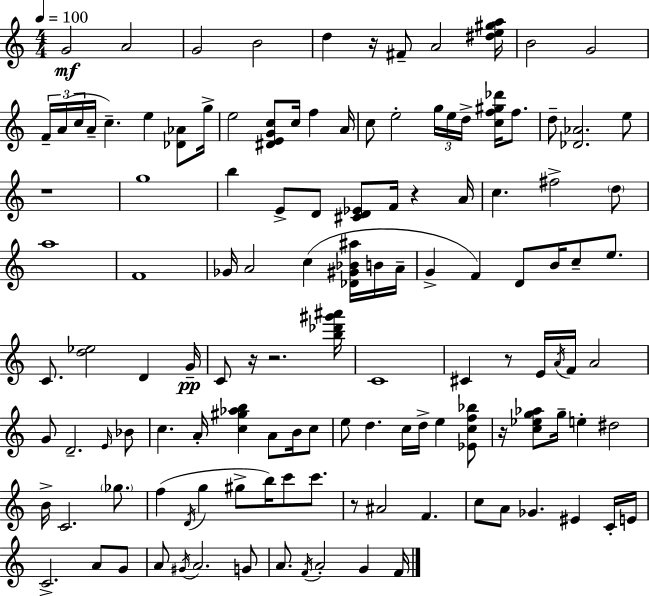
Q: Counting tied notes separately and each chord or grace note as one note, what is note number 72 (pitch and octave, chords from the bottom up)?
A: E4